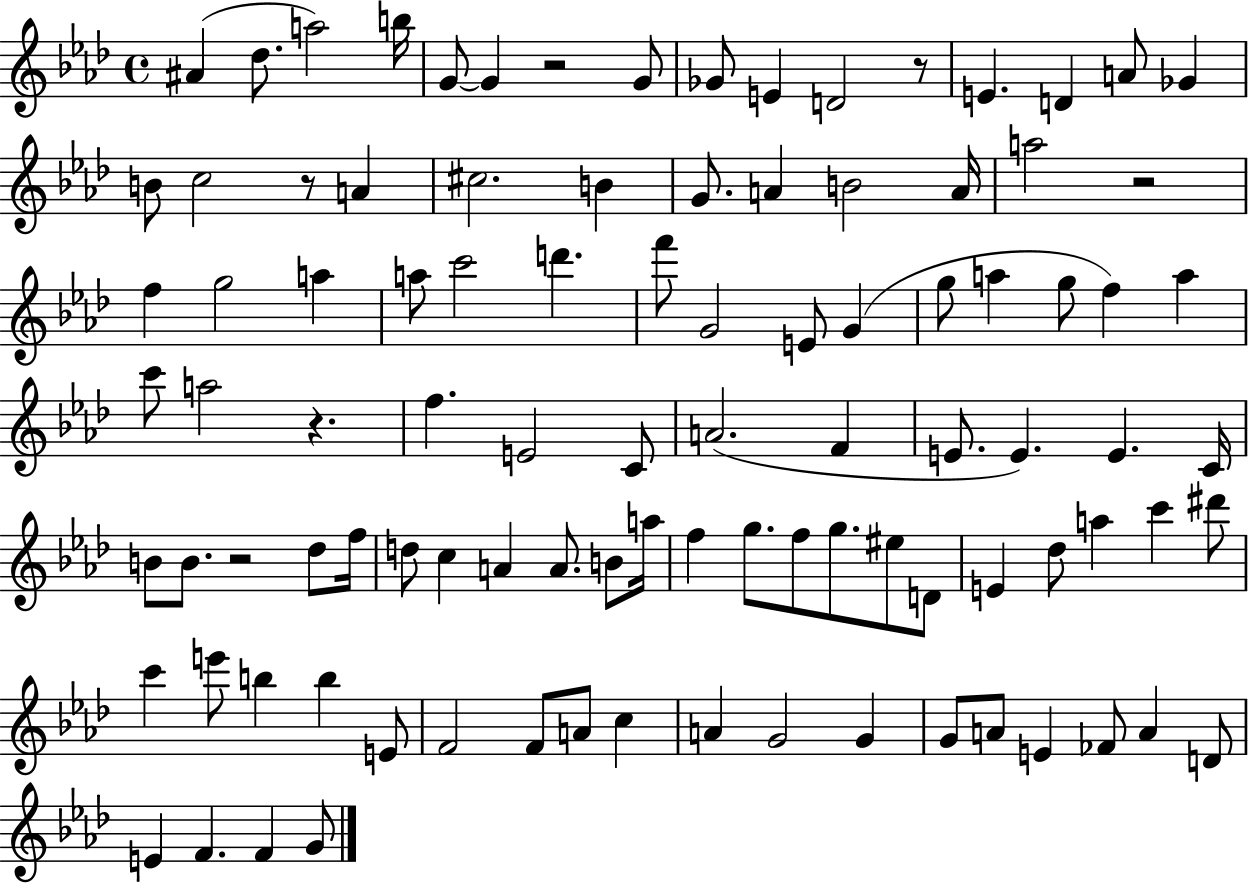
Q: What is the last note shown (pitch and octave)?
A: G4